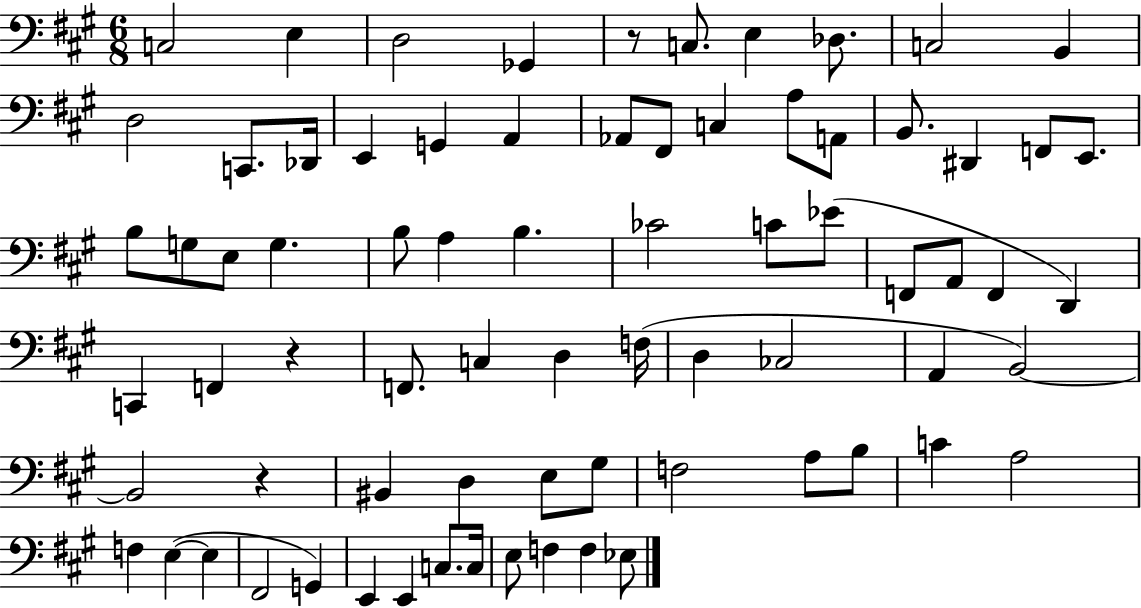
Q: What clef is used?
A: bass